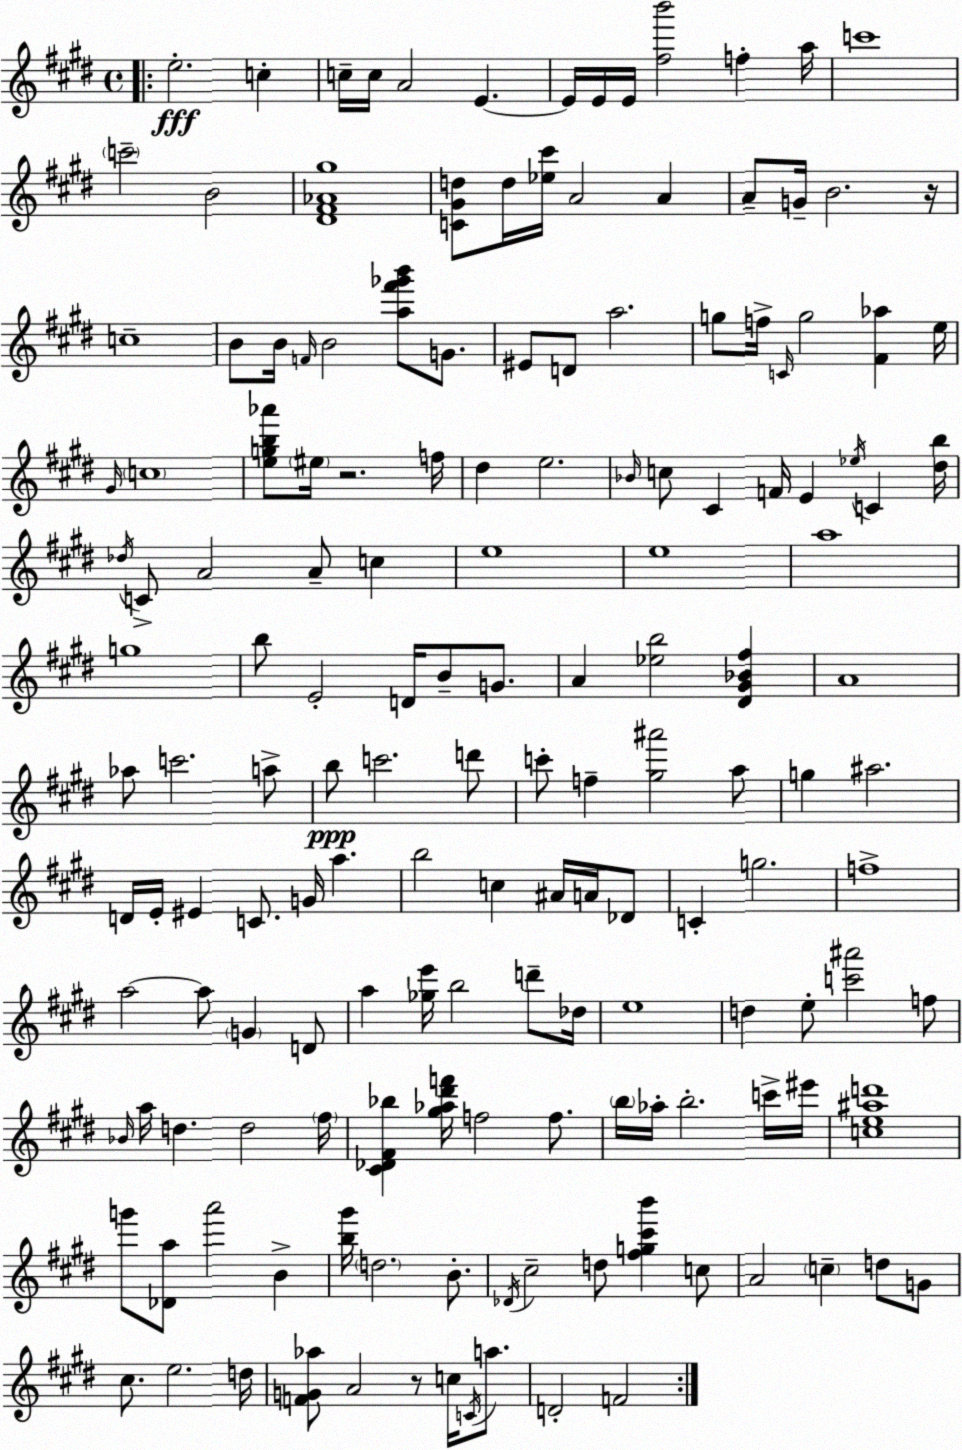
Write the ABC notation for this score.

X:1
T:
M:C
L:1/8
K:E
|: !fff!.e6 .=c2 | !tenuto!=c/2 =c/2 A4 E3- | E/2 E/2 E/2 [fb']4 .=f2 a/2 | =c'8 |
!tenuto!=c'4 B4 | [DF_Ag]8 | [=CG=d] =d/2 [_e^c']/2 A4 A2 | !tenuto!A !tenuto!=G/2 B6 z/2 |
!tenuto!=c8 | B B/2 {=F/2} B4 [a^f'_g'b'] =G3/2 | ^E =D a6 | =g !accent!=f/2 {=C/2} =g4 [^F_a]2 e/2 |
{G/2} =c8 | [e=gb_a'] ^e/2 z6 =f/2 | d2 e6 | {_B/2} =c ^C2 =F/2 E2 {/_e/2} =C2 [d=b]/2 |
{/_d/2} !accent!=C A4 !tenuto!A =c2 | e8 | e8 | a8 |
=g8 | b .E4 =D/2 !tenuto!B =G3/2 | A2 [_eb]4 [DG_Bf]2 | A8 |
_a =c'6 !accent!=a | !ppp!b =c'6 =d' | .=c' !tenuto!=f2 [g^a']4 =a | =g2 ^a6 |
=D/2 .E/2 ^E2 =C3/2 =G/2 a3 | b4 =c2 ^A/2 =A/2 _D | .=C2 =g6 | !accent!=f8 |
a4- a =G2 =D | a2 [_ge']/2 b4 !tenuto!=d' _d/2 | e8 | =d2 .e [=c'^a']4 =f |
{_B/2} a/2 =d3 =d4 f/2 | [C_DF_b]2 [g_a^d'=f']/2 =f4 =f3/2 | b/2 ._a/2 .b6 !accent!=c'/2 ^e'/2 | [=ce^a=d']8 |
=g' [_Da] a'4 !accent!B2 | [bg']/2 =d6 .B3/2 | {/_D/2} !tenuto!c4 =d [f=gc'b']2 =c | A4 !tenuto!=c2 =d =G |
c3/2 e6 =d/2 | [=F=G_a] =A4 z =c/2 {/=C/2} =a3/2 | .=D4 =F4 :|